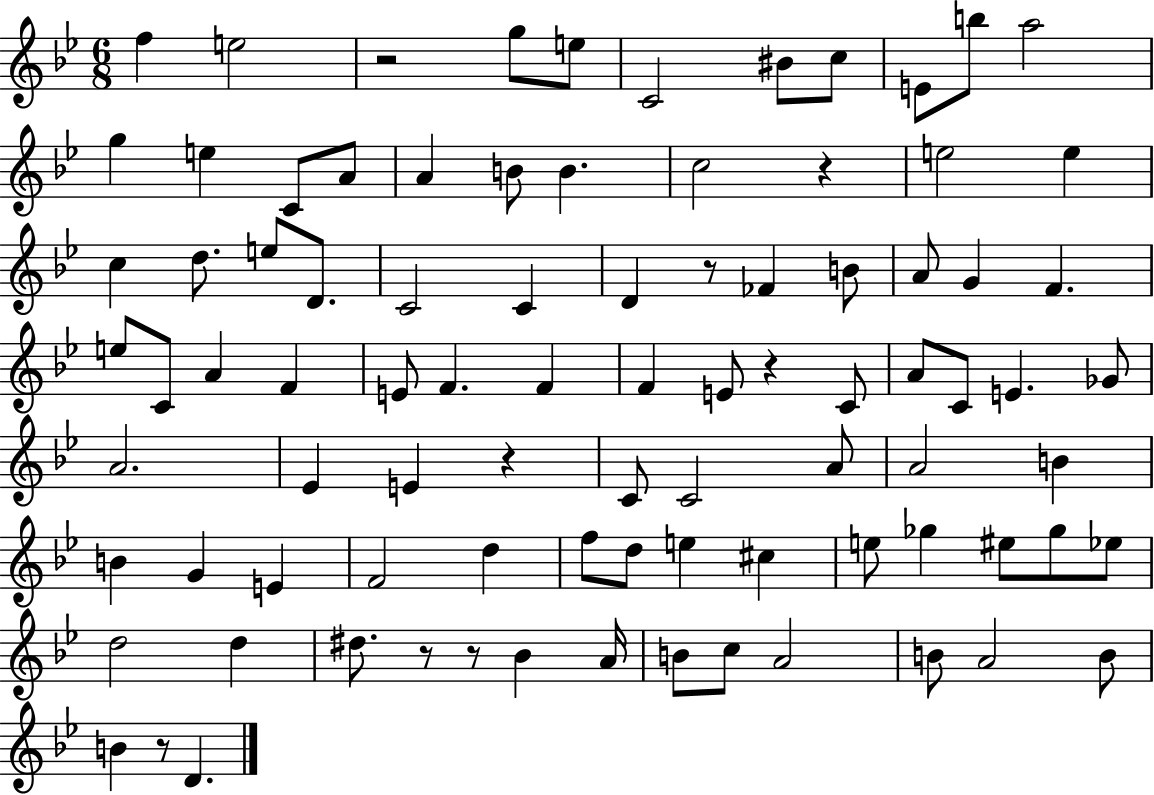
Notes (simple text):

F5/q E5/h R/h G5/e E5/e C4/h B#4/e C5/e E4/e B5/e A5/h G5/q E5/q C4/e A4/e A4/q B4/e B4/q. C5/h R/q E5/h E5/q C5/q D5/e. E5/e D4/e. C4/h C4/q D4/q R/e Fb4/q B4/e A4/e G4/q F4/q. E5/e C4/e A4/q F4/q E4/e F4/q. F4/q F4/q E4/e R/q C4/e A4/e C4/e E4/q. Gb4/e A4/h. Eb4/q E4/q R/q C4/e C4/h A4/e A4/h B4/q B4/q G4/q E4/q F4/h D5/q F5/e D5/e E5/q C#5/q E5/e Gb5/q E#5/e Gb5/e Eb5/e D5/h D5/q D#5/e. R/e R/e Bb4/q A4/s B4/e C5/e A4/h B4/e A4/h B4/e B4/q R/e D4/q.